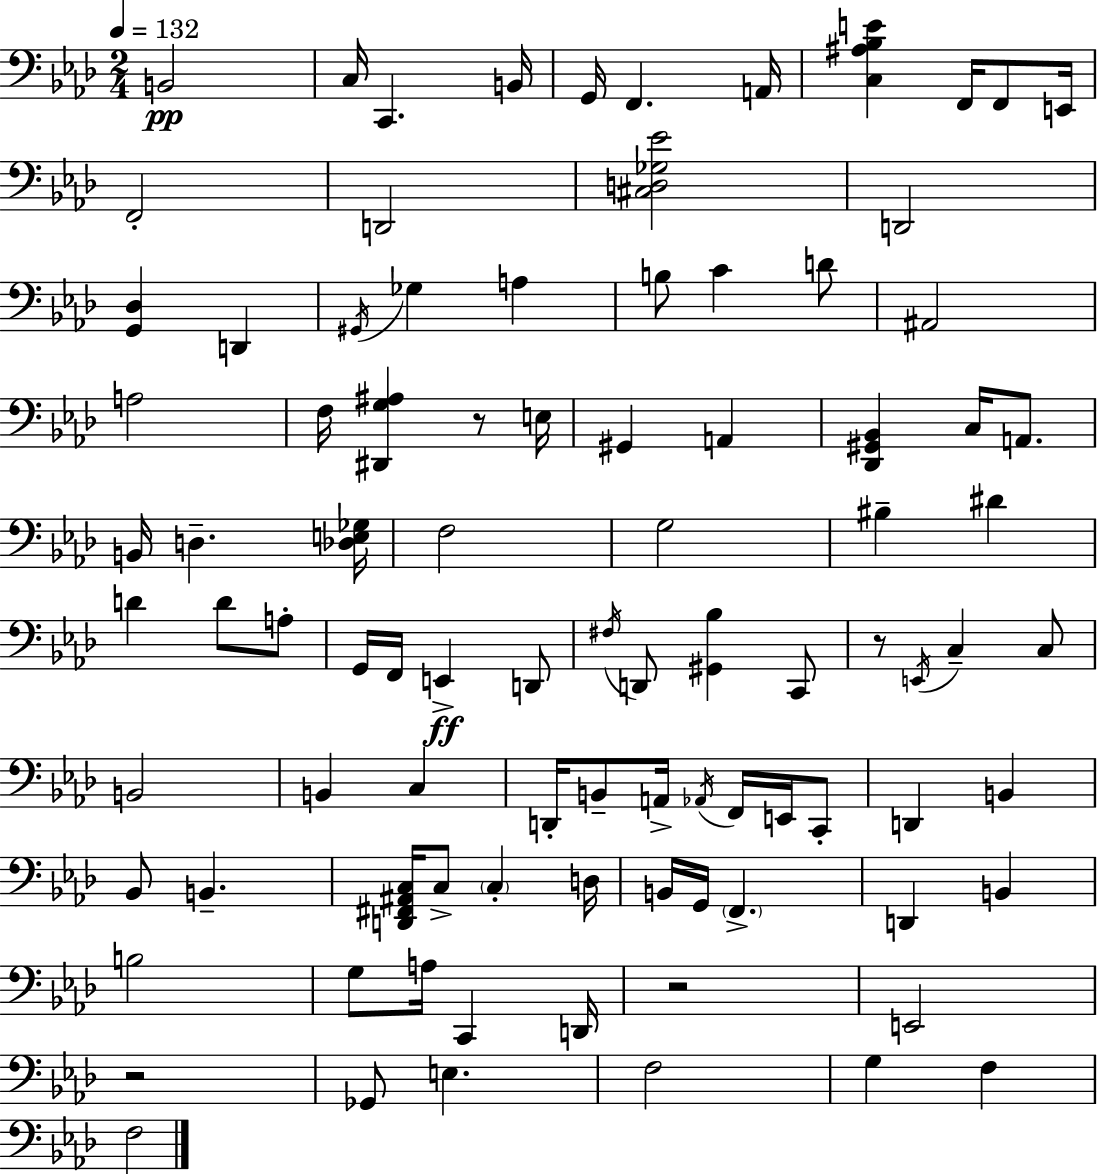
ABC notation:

X:1
T:
M:2/4
L:1/8
Q:1/4=132
K:Ab clef=bass
!pp!=B,,4 | C,/2 C,,3 =B,,/2 | G,,/2 F,,3 =A,,/2 | [C,^A,B,=E]2 F,,/2 F,, =E,,/2 |
.F,,4 | =D,,4 | [^C,=D,_G,E]4 | =D,,4 |
[G,,D,]2 =D,,2 | {/^G,,/2} _G,2 =A,2 | =B, C2 =D | ^A,,4 |
=A,4 | F,/2 [^D,,G,^A,]2 z =E,/2 | ^G,,2 =A,,2 | [D,,^G,,B,,]2 C,/2 =A,,3/2 |
=B,,/2 !tenuto!=D,3 [_D,=E,_G,]/2 | F,4 | G,4 | !tenuto!^B,2 ^D2 |
=D2 =D .=A, | G,,/2 F,,/2 !ff!!accent!=E,,2 =D,, | {/^F,/2} =D,, [^G,,B,]2 C,, | z {/=E,,/2} !tenuto!C,2 C, |
=B,,4 | =B,,2 C,2 | .=D,,/2 !tenuto!=B,, !accent!=A,,/2 {/_A,,/2} F,,/2 =E,,/2 .C,, | =D,,2 =B,,2 |
B,, !tenuto!=B,,3 | [=D,,^F,,^A,,C,]/2 !accent!C, .C,2 =D,/2 | =B,,/2 G,,/2 !accent!F,,3 | =D,,2 =B,,2 |
=B,4 | G, =A,/2 C,,2 =D,,/2 | z4 | =E,,4 |
z4 | _G,, =E,3 | F,4 | G,2 F,2 |
F,4 |]